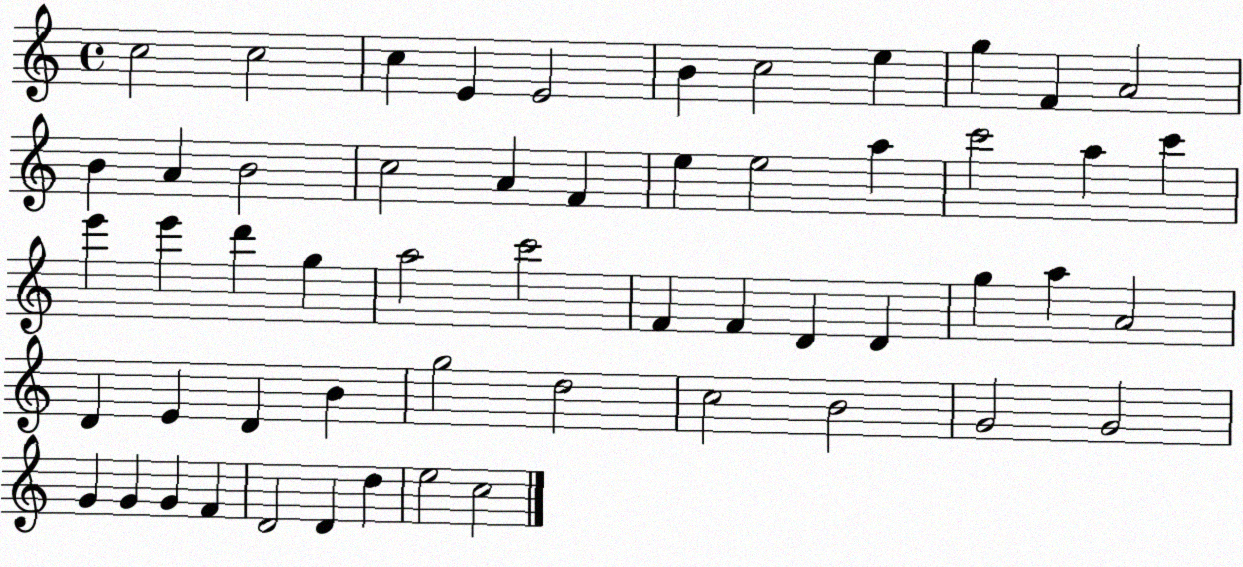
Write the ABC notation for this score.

X:1
T:
M:C
L:1/8
K:C
c4 c4 | c2 E2 E4 | B2 c4 e2 | g2 F2 A4 |
B2 A2 B4 | c4 A2 F2 | e2 e4 a2 | c'4 a2 c'2 |
e'2 e'2 d'2 g2 | a4 c'4 | F2 F2 D2 D2 | g2 a2 A4 |
D2 E2 D2 B2 | g4 d4 | c4 B4 | G4 G4 |
G2 G2 G2 F2 | D4 D2 d2 | e4 c4 |]